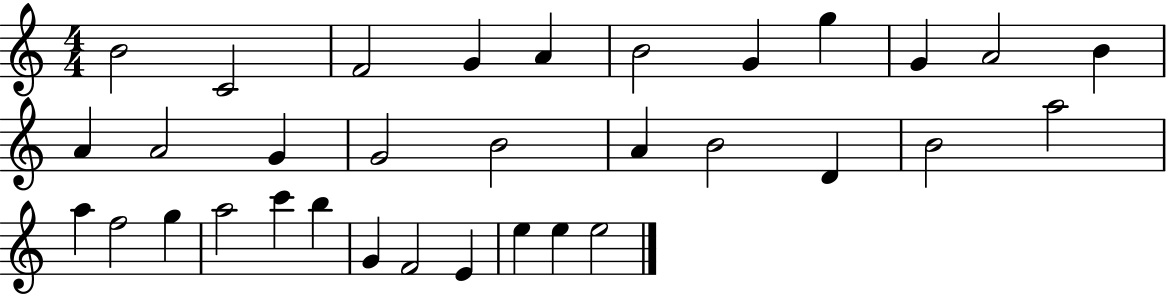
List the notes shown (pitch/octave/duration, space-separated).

B4/h C4/h F4/h G4/q A4/q B4/h G4/q G5/q G4/q A4/h B4/q A4/q A4/h G4/q G4/h B4/h A4/q B4/h D4/q B4/h A5/h A5/q F5/h G5/q A5/h C6/q B5/q G4/q F4/h E4/q E5/q E5/q E5/h